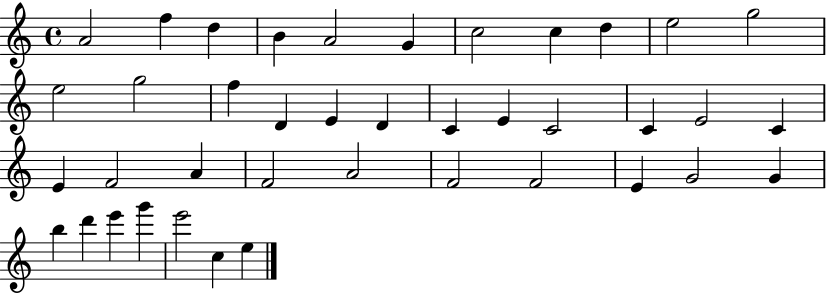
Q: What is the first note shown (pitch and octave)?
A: A4